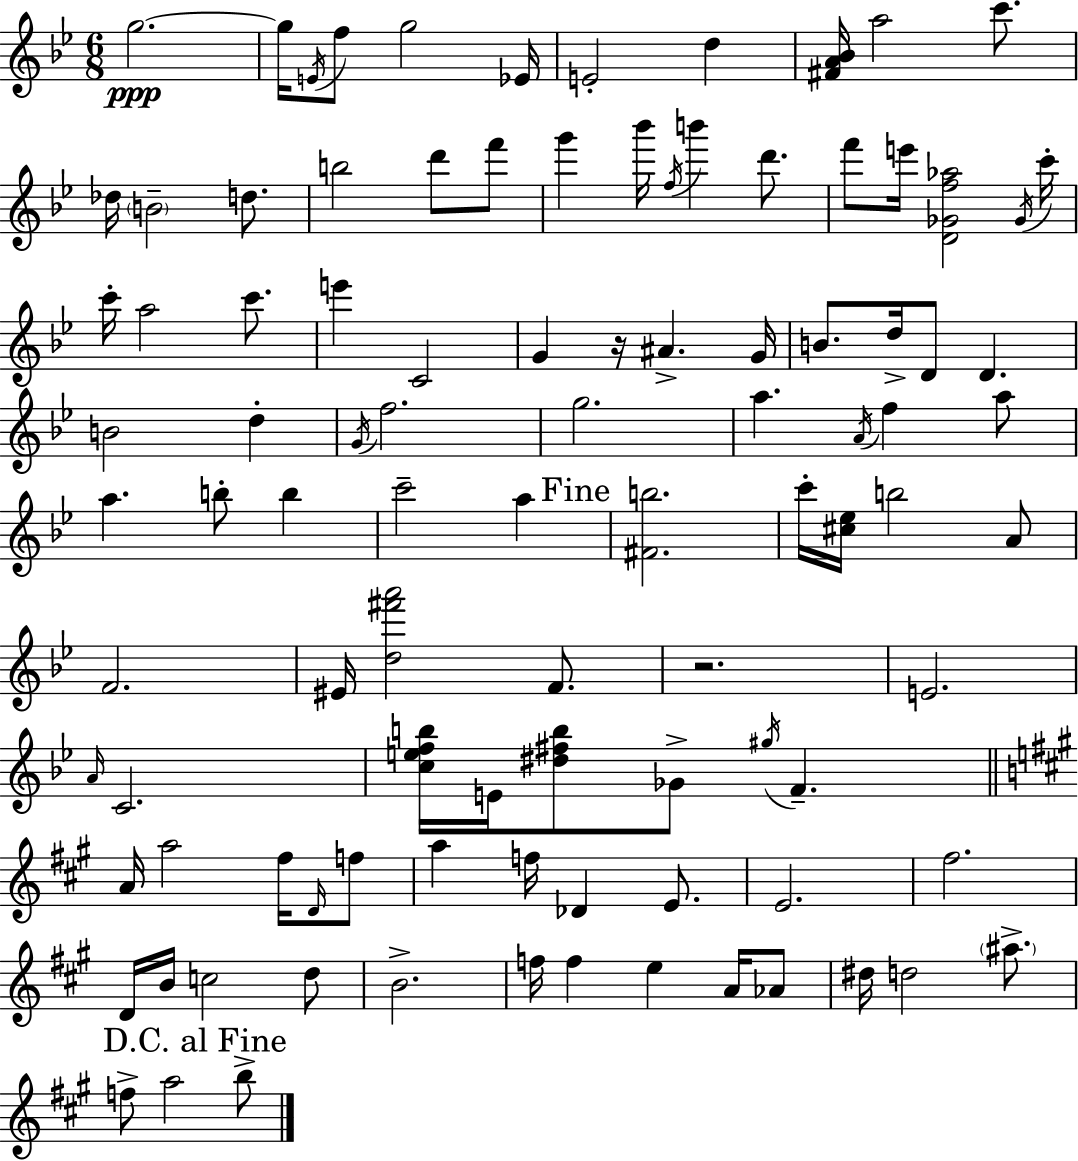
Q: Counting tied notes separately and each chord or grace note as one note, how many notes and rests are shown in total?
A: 100